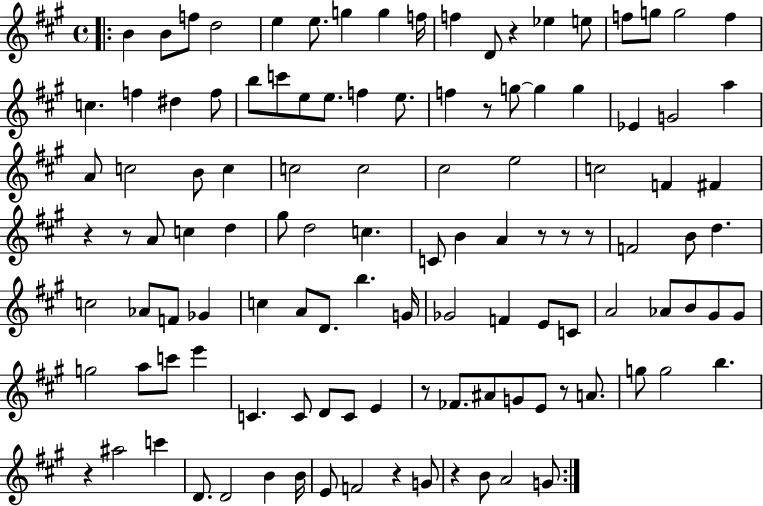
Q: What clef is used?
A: treble